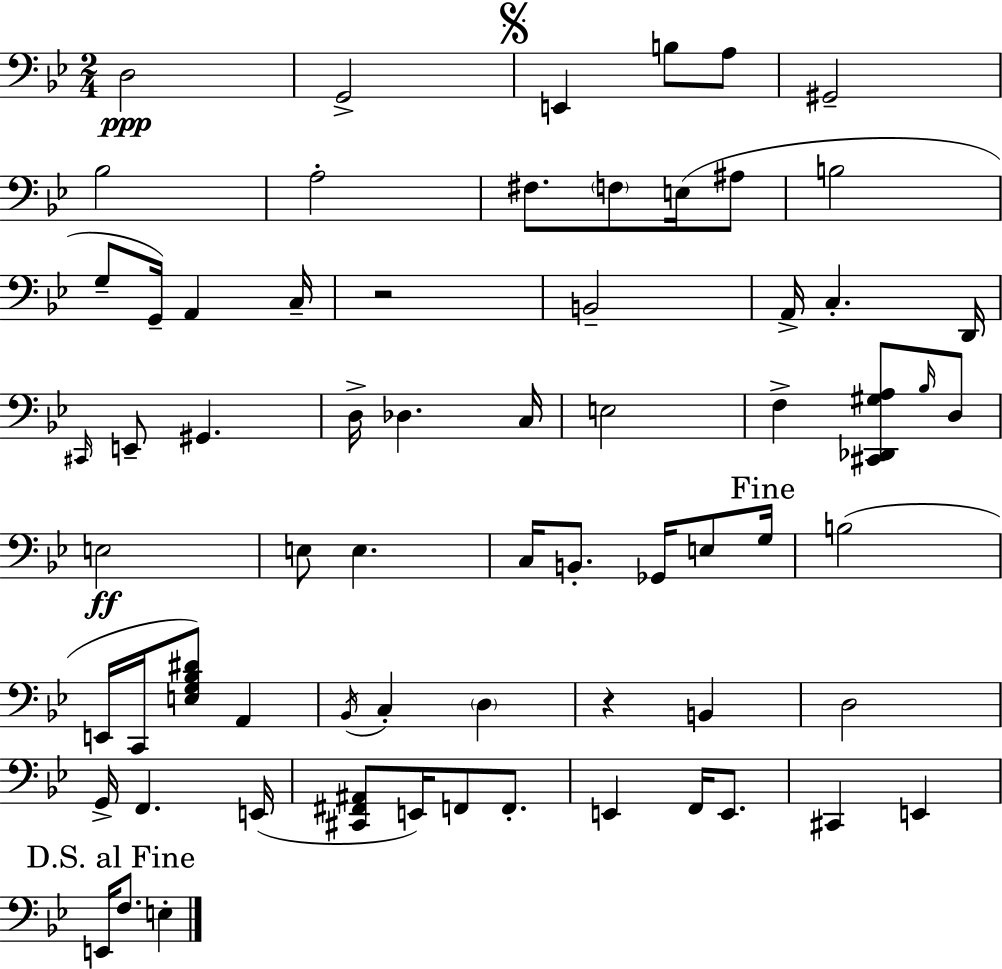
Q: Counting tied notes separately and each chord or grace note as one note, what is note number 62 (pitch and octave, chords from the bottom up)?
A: E2